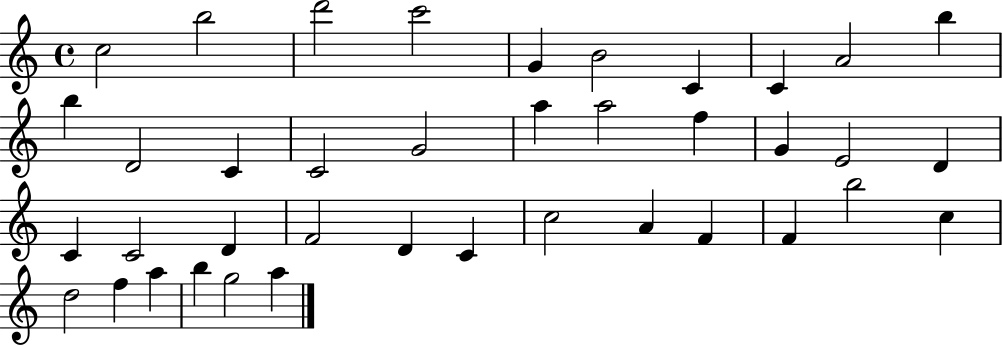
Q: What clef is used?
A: treble